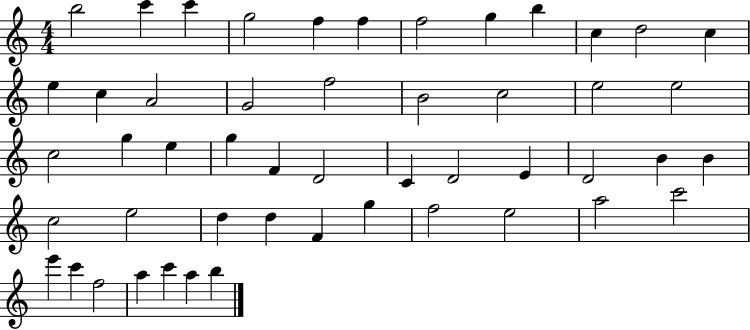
X:1
T:
M:4/4
L:1/8
K:C
b4 c'2 c'2 | g4 f2 f2 | f4 g2 b2 | c2 d4 c2 |
e2 c2 A4 | G4 f4 | B4 c4 | e4 e4 |
c4 g2 e2 | g2 F2 D4 | C2 D4 E2 | D4 B2 B2 |
c4 e4 | d2 d2 F2 g2 | f4 e4 | a4 c'4 |
e'2 c'2 f4 | a2 c'2 a2 b2 |]